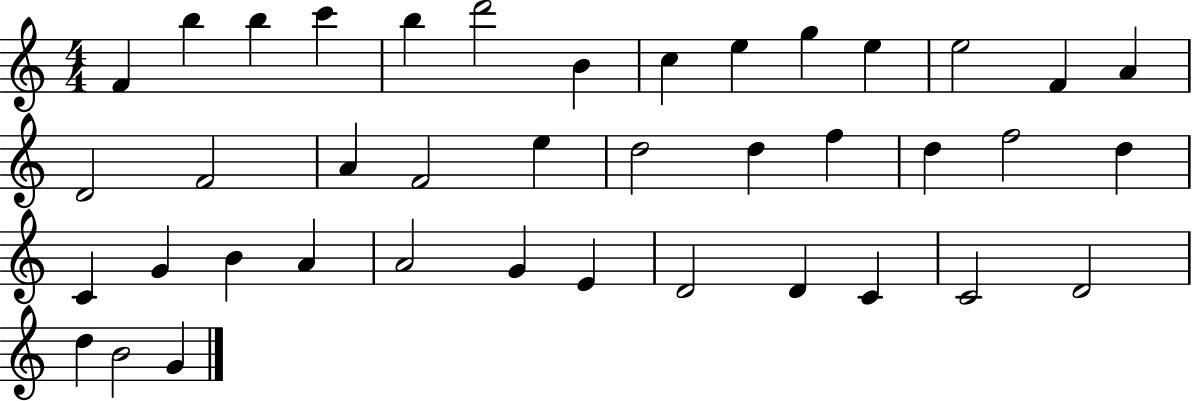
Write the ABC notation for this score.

X:1
T:
M:4/4
L:1/8
K:C
F2 b2 b2 c'2 | b2 d'4 B2 | c2 e2 g2 e2 | e4 F2 A2 |
D4 F4 | A2 F4 e2 | d4 d2 f2 | d2 f4 d2 |
C2 G2 B2 A2 | A4 G2 E2 | D4 D2 C2 | C4 D4 |
d2 B4 G2 |]